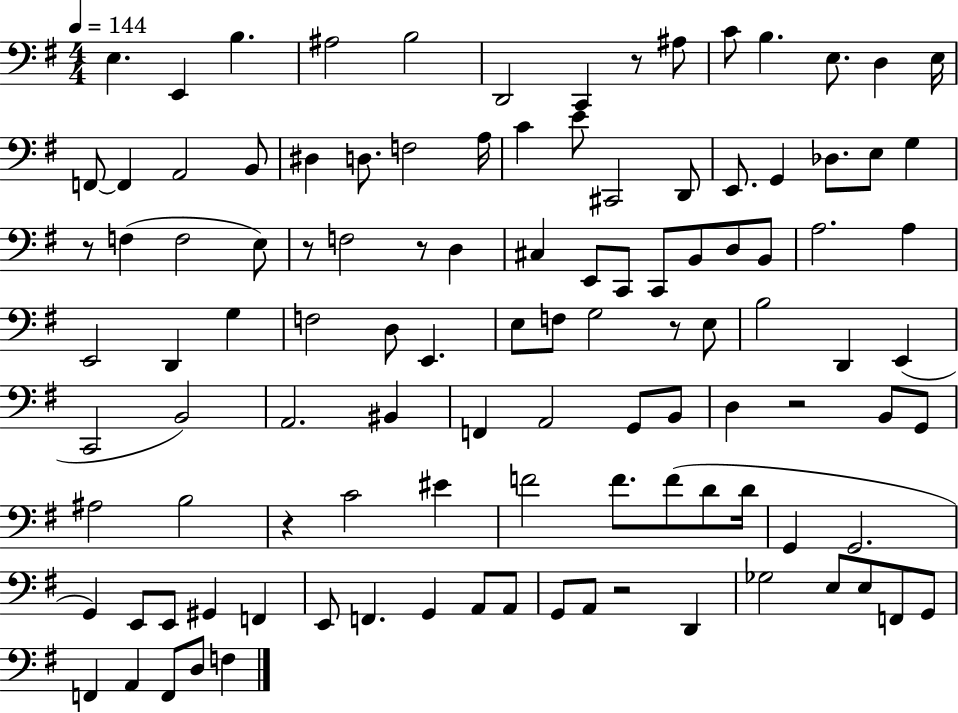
E3/q. E2/q B3/q. A#3/h B3/h D2/h C2/q R/e A#3/e C4/e B3/q. E3/e. D3/q E3/s F2/e F2/q A2/h B2/e D#3/q D3/e. F3/h A3/s C4/q E4/e C#2/h D2/e E2/e. G2/q Db3/e. E3/e G3/q R/e F3/q F3/h E3/e R/e F3/h R/e D3/q C#3/q E2/e C2/e C2/e B2/e D3/e B2/e A3/h. A3/q E2/h D2/q G3/q F3/h D3/e E2/q. E3/e F3/e G3/h R/e E3/e B3/h D2/q E2/q C2/h B2/h A2/h. B#2/q F2/q A2/h G2/e B2/e D3/q R/h B2/e G2/e A#3/h B3/h R/q C4/h E#4/q F4/h F4/e. F4/e D4/e D4/s G2/q G2/h. G2/q E2/e E2/e G#2/q F2/q E2/e F2/q. G2/q A2/e A2/e G2/e A2/e R/h D2/q Gb3/h E3/e E3/e F2/e G2/e F2/q A2/q F2/e D3/e F3/q